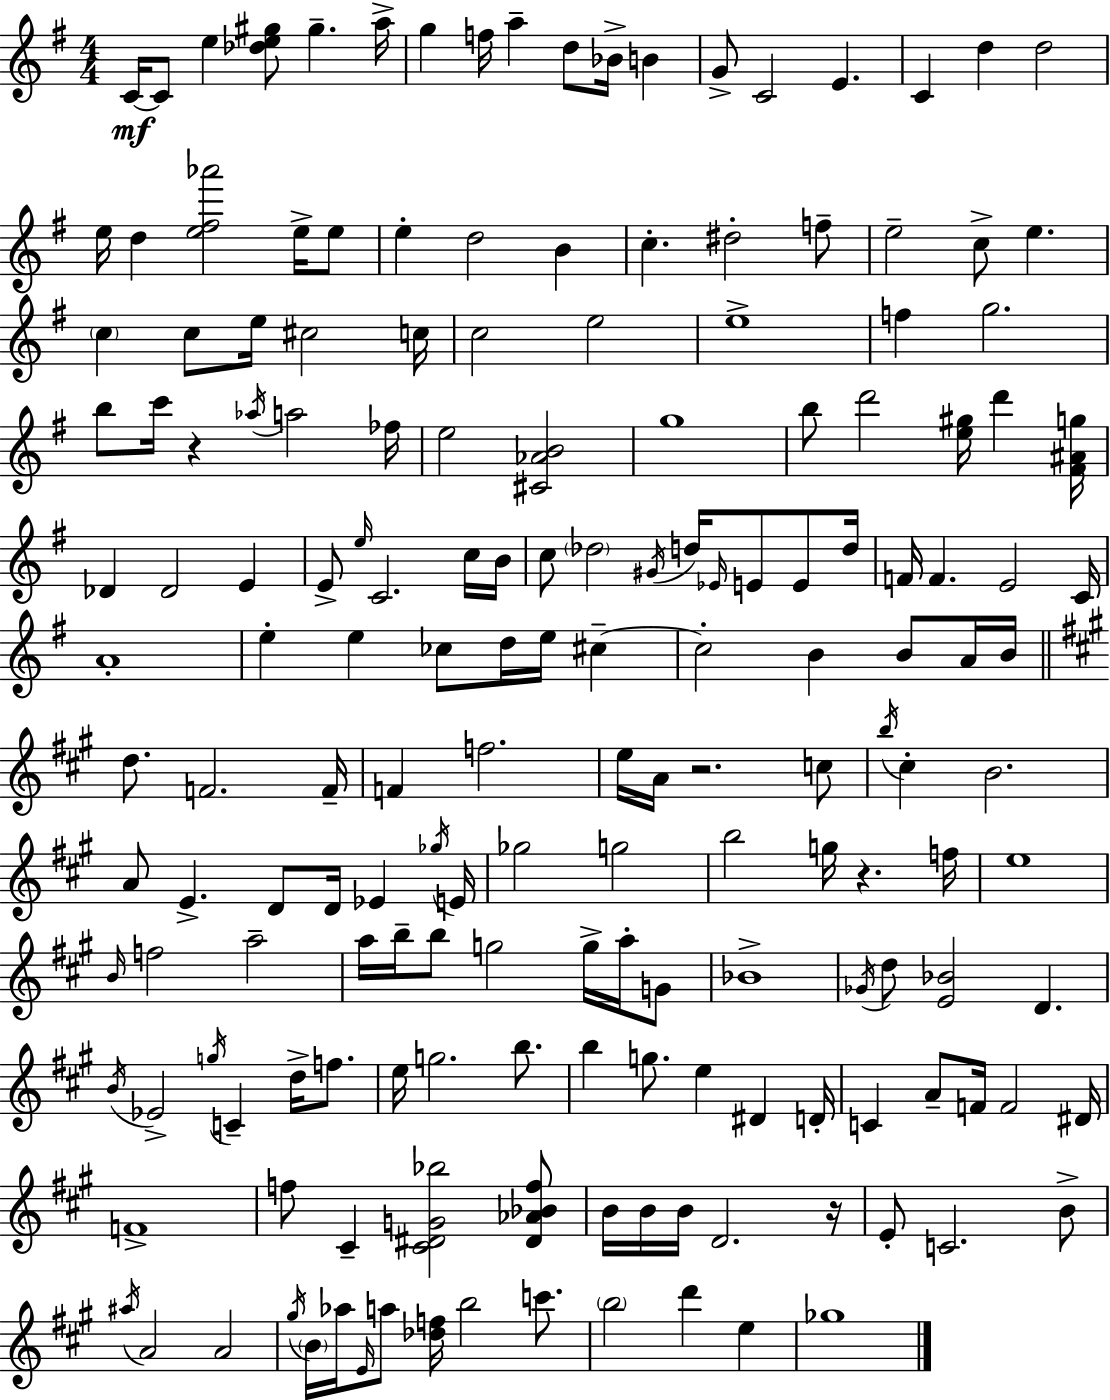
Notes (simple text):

C4/s C4/e E5/q [Db5,E5,G#5]/e G#5/q. A5/s G5/q F5/s A5/q D5/e Bb4/s B4/q G4/e C4/h E4/q. C4/q D5/q D5/h E5/s D5/q [E5,F#5,Ab6]/h E5/s E5/e E5/q D5/h B4/q C5/q. D#5/h F5/e E5/h C5/e E5/q. C5/q C5/e E5/s C#5/h C5/s C5/h E5/h E5/w F5/q G5/h. B5/e C6/s R/q {Ab5/s} A5/h Fb5/s E5/h [C#4,Ab4,B4]/h G5/w B5/e D6/h [E5,G#5]/s D6/q [F#4,A#4,G5]/s Db4/q Db4/h E4/q E4/e {E5/s} C4/h. C5/s B4/s C5/e Db5/h {G#4/s} D5/s {Eb4/s} E4/e E4/e D5/s F4/s F4/q. E4/h C4/s A4/w E5/q E5/q Cb5/e D5/s E5/s C#5/q C#5/h B4/q B4/e A4/s B4/s D5/e. F4/h. F4/s F4/q F5/h. E5/s A4/s R/h. C5/e {B5/s} C#5/q B4/h. A4/e E4/q. D4/e D4/s Eb4/q {Gb5/s} E4/s Gb5/h G5/h B5/h G5/s R/q. F5/s E5/w {B4/s} F5/h A5/h A5/s B5/s B5/e G5/h G5/s A5/s G4/e Bb4/w {Gb4/s} D5/e [E4,Bb4]/h D4/q. {B4/s} Eb4/h {G5/s} C4/q D5/s F5/e. E5/s G5/h. B5/e. B5/q G5/e. E5/q D#4/q D4/s C4/q A4/e F4/s F4/h D#4/s F4/w F5/e C#4/q [C#4,D#4,G4,Bb5]/h [D#4,Ab4,Bb4,F5]/e B4/s B4/s B4/s D4/h. R/s E4/e C4/h. B4/e {A#5/s} A4/h A4/h {G#5/s} B4/s Ab5/s {E4/s} A5/e [Db5,F5]/s B5/h C6/e. B5/h D6/q E5/q Gb5/w